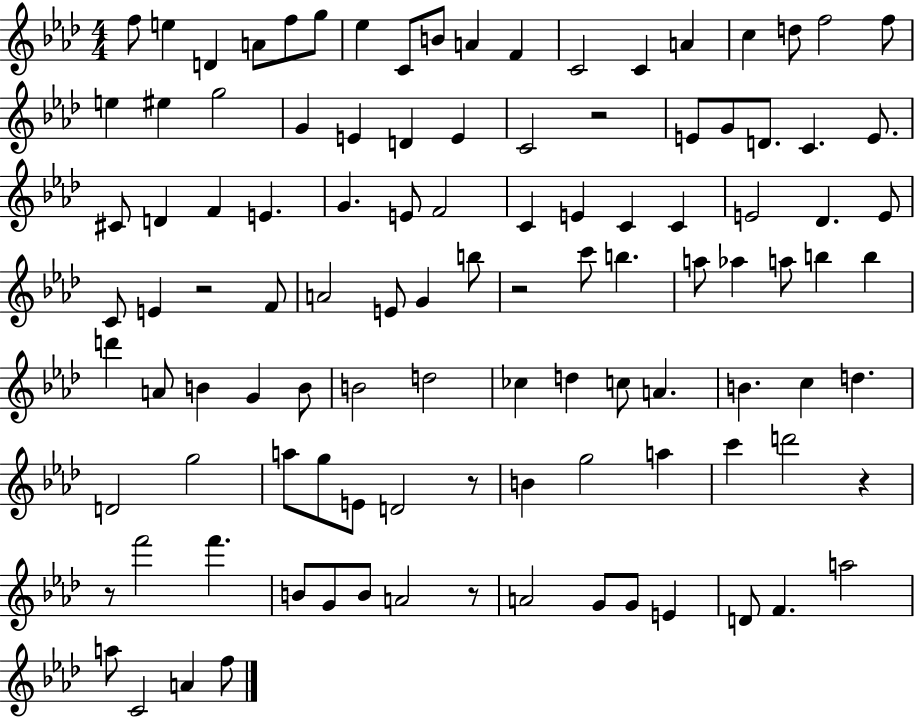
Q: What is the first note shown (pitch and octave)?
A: F5